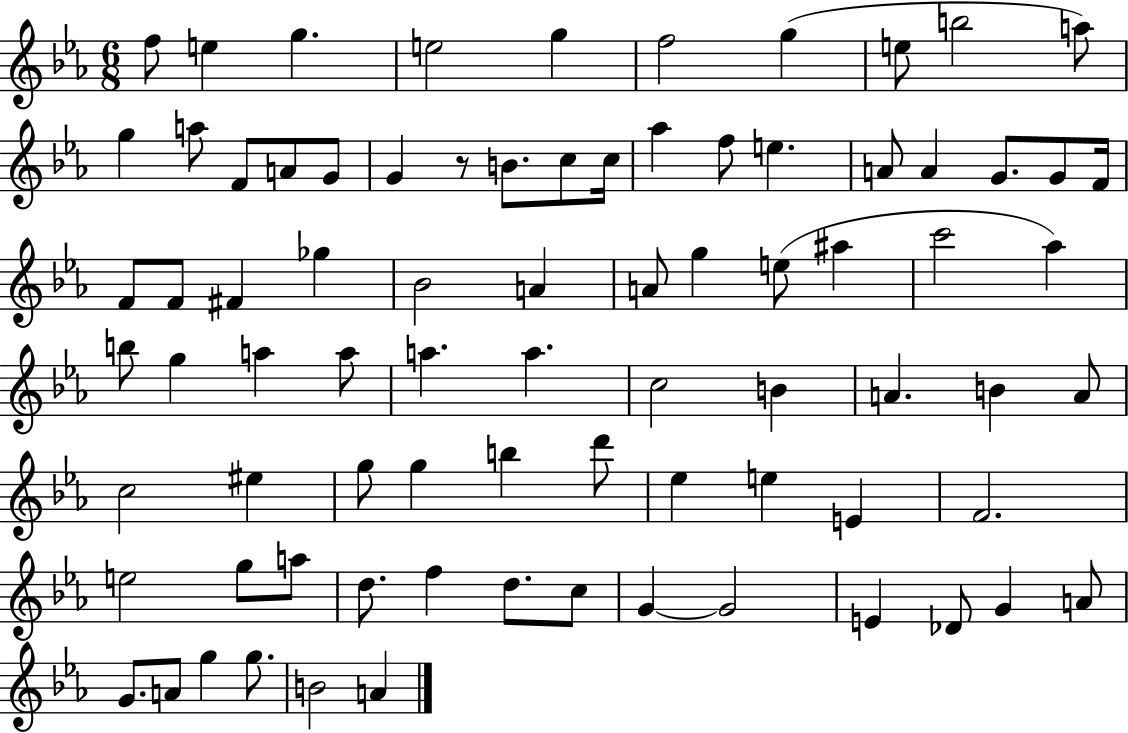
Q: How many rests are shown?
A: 1